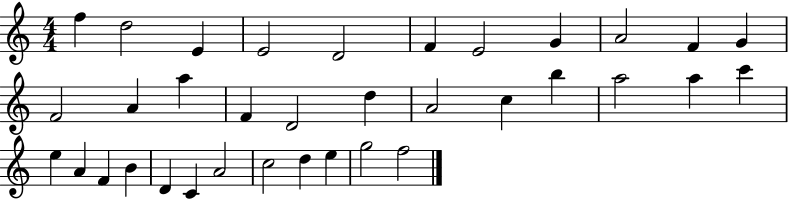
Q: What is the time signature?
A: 4/4